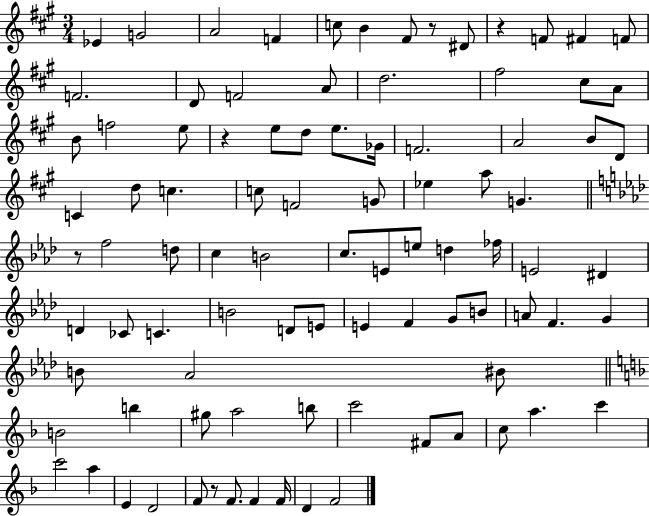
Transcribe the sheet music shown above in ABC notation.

X:1
T:
M:3/4
L:1/8
K:A
_E2 =G4 | A4 =F2 | =c B2 F z ^D | z2 =F ^F2 =F |
=F6 | D =F4 A | d6 | f4 c A |
B =f4 e | z2 e d e3/2 _G/2 | =F6 | A4 B D |
=C2 d =c3 | =c =F4 =G | _e2 a =G3 ||
K:Fm
z f4 =d | c2 =B4 | c3/2 =E =e =d2 _f/2 | =E4 ^D2 |
=D2 _C =C3 | =B4 =D =E | =E2 F2 G =B | =A F3 G2 |
=B A4 ^B ||
K:F
=B4 =b2 | ^g a4 =b | c'4 ^F A | c a3 c'2 |
c'4 a2 | E2 D4 | F z F3/2 F2 F/2 | D2 F4 |]